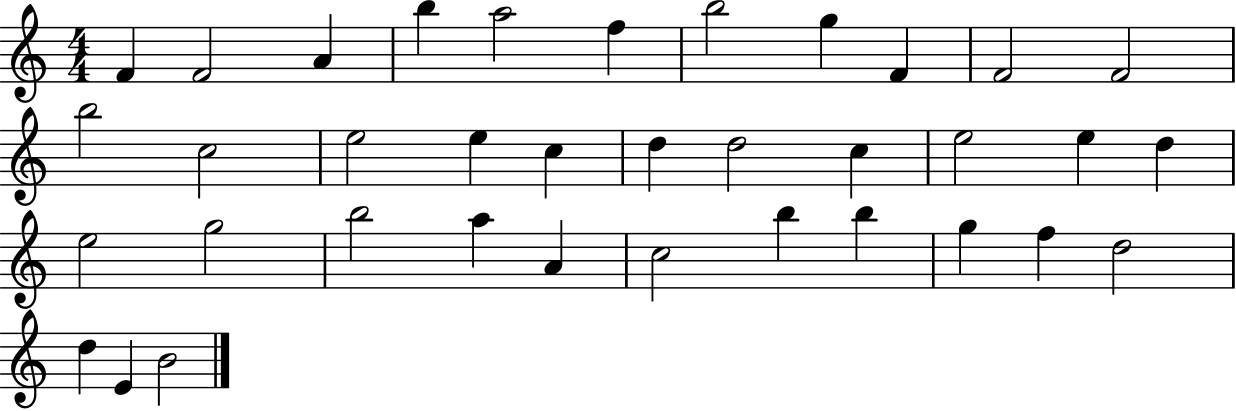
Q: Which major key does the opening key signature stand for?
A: C major